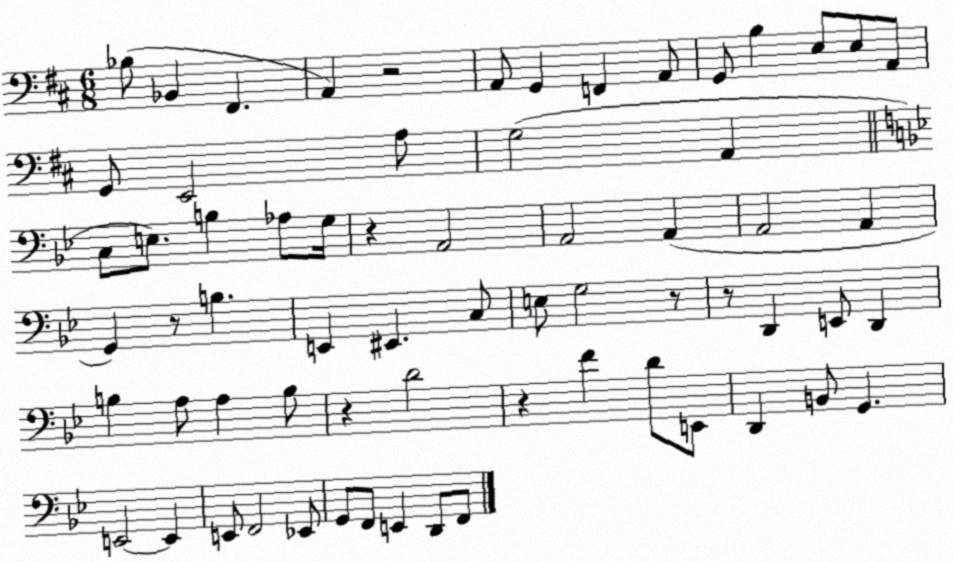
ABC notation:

X:1
T:
M:6/8
L:1/8
K:D clef=bass
(_B, _B,,2 F,,3 | A,,2) z4 | A,, G,,2 =F,,2 A,, | G,, B,2 E, E, A,, |
G,, E,,4 A, | (G,4 A,,2 ||
K:Gm clef=bass
C, =E,3/2) =B,2 _A, G,/2 | z2 A,,4 | A,,4 (A,,2 | A,,4 A,,2 |
G,,2) z =B,3 | =E,,2 ^E,,3 C, | =E, G,4 z | z D,,2 =E,, D,,2 |
=B,2 A, A,2 =B, | z2 D4 | z2 F2 D =E,, | D,,2 =B,, G,,3 |
=E,,4- =E,,2 | =E,, F,,4 _E,, | G,, F,, =E,,2 D,, F,, |]